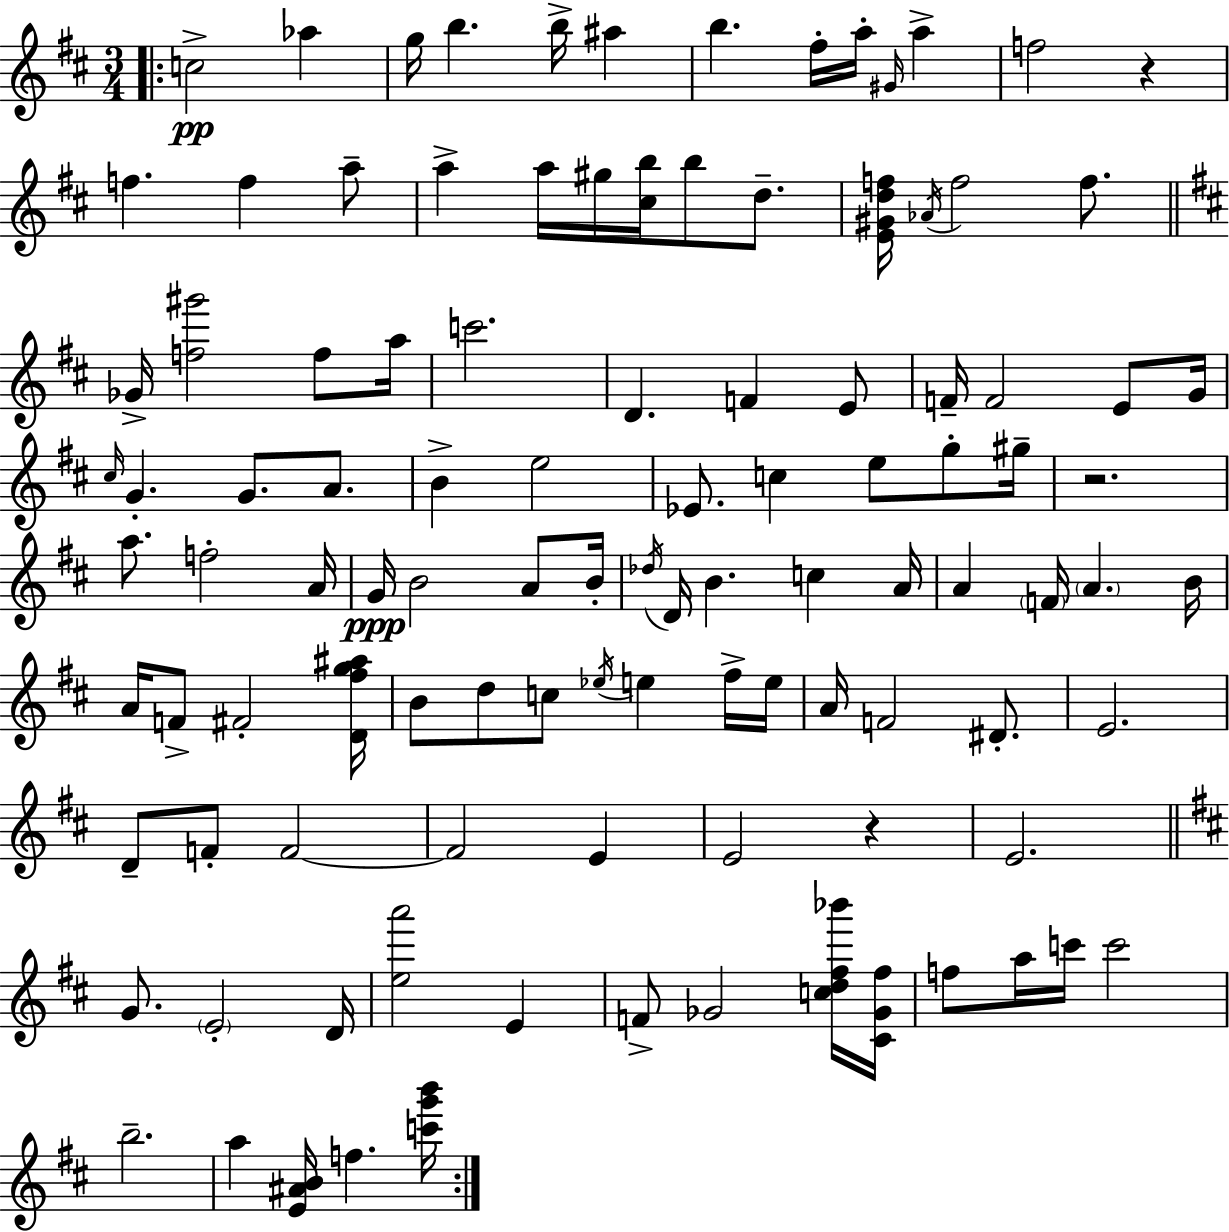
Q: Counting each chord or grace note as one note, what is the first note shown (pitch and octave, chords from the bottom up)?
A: C5